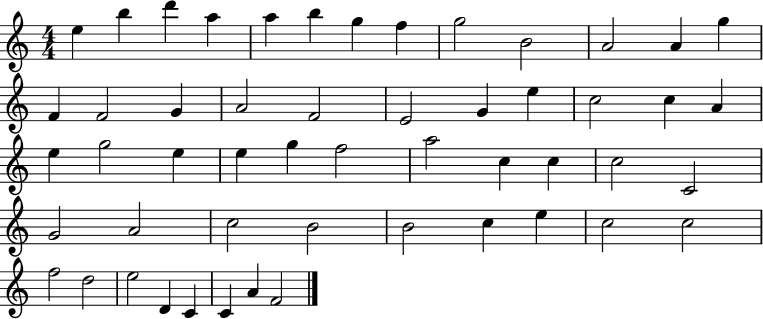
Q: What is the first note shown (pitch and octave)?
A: E5